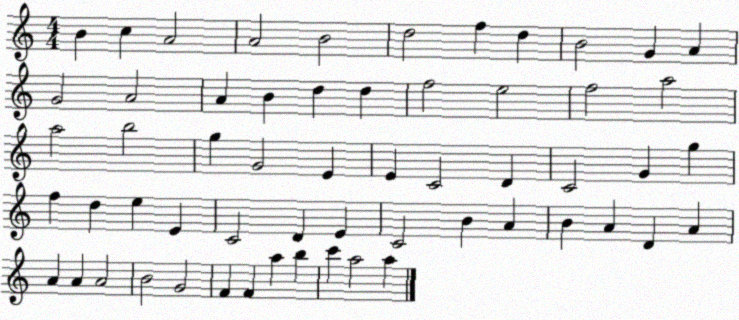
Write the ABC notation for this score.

X:1
T:
M:4/4
L:1/8
K:C
B2 c2 A4 | A4 B4 | d4 f2 d2 | B4 G2 A2 |
G4 A4 | A2 B2 d2 d2 | f4 e4 | f4 a4 |
a4 b4 | g2 G4 E2 | E2 C4 D2 | C4 G2 g2 |
f2 d2 e2 E2 | C4 D2 E2 | C4 B2 A2 | B2 A2 D2 A2 |
A2 A2 A4 | B4 G4 | F2 F2 a2 b2 | c'2 a4 a2 |]